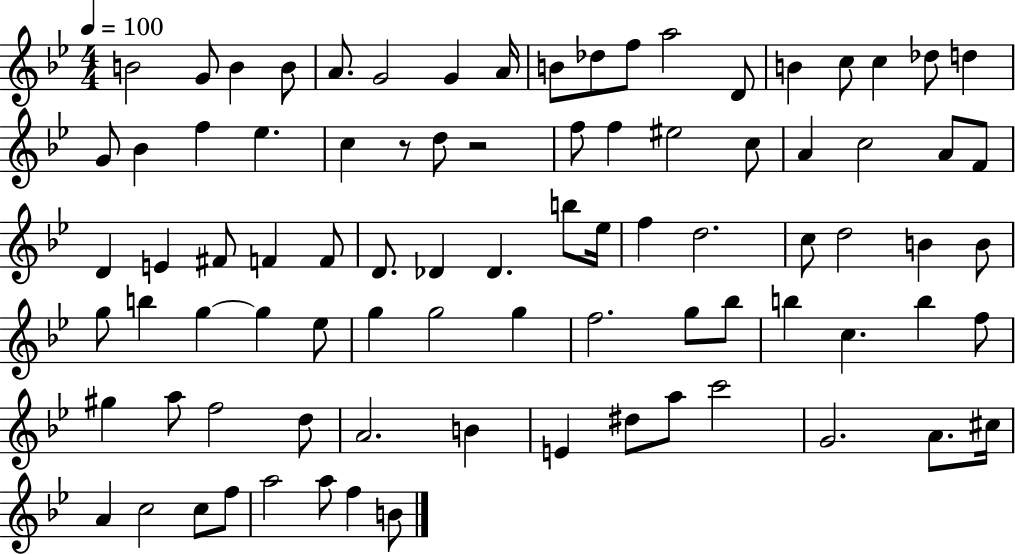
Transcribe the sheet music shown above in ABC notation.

X:1
T:
M:4/4
L:1/8
Q:1/4=100
K:Bb
=B4 G =B2 =B | A3/2 G4 G2 A/2 | =B _d f a4 =D | =B2 c c2 _d =d2 |
G B2 f2 e3 | c2 z d z4 | f f2 ^e4 c | A2 c4 A F |
D2 =E2 ^F =F2 =F | D3/2 _D2 _D3 =b e/2 | f2 d6 | c d4 =B2 =B |
g =b2 g2- g2 e | g2 g4 g2 | f6 g b | =b2 c3 =b2 f |
^g2 a f4 d | A6 =B2 | =E2 ^d a c'4 | G6 A3/2 ^c/2 |
A2 c4 c f | a4 a f2 =B |]